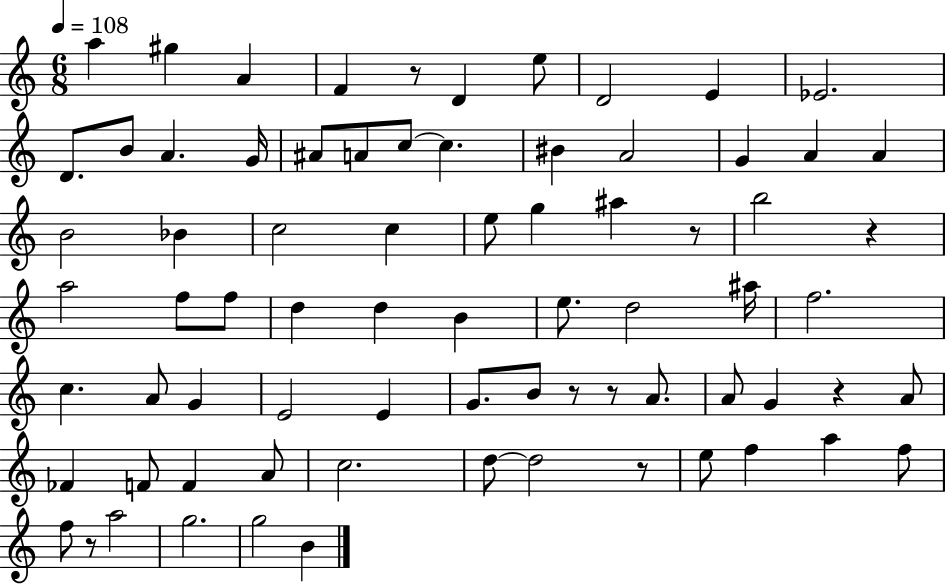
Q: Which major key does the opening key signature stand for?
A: C major